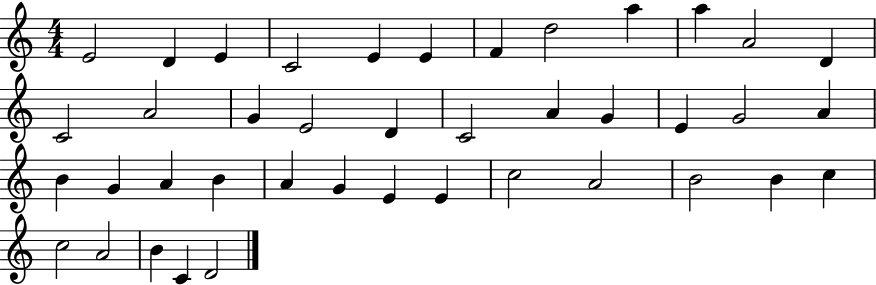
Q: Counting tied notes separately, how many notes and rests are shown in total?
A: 41